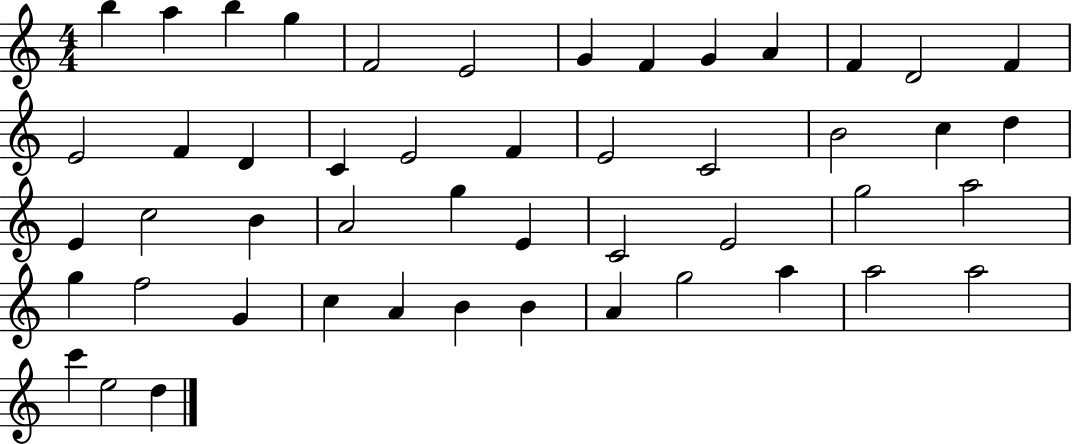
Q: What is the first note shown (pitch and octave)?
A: B5